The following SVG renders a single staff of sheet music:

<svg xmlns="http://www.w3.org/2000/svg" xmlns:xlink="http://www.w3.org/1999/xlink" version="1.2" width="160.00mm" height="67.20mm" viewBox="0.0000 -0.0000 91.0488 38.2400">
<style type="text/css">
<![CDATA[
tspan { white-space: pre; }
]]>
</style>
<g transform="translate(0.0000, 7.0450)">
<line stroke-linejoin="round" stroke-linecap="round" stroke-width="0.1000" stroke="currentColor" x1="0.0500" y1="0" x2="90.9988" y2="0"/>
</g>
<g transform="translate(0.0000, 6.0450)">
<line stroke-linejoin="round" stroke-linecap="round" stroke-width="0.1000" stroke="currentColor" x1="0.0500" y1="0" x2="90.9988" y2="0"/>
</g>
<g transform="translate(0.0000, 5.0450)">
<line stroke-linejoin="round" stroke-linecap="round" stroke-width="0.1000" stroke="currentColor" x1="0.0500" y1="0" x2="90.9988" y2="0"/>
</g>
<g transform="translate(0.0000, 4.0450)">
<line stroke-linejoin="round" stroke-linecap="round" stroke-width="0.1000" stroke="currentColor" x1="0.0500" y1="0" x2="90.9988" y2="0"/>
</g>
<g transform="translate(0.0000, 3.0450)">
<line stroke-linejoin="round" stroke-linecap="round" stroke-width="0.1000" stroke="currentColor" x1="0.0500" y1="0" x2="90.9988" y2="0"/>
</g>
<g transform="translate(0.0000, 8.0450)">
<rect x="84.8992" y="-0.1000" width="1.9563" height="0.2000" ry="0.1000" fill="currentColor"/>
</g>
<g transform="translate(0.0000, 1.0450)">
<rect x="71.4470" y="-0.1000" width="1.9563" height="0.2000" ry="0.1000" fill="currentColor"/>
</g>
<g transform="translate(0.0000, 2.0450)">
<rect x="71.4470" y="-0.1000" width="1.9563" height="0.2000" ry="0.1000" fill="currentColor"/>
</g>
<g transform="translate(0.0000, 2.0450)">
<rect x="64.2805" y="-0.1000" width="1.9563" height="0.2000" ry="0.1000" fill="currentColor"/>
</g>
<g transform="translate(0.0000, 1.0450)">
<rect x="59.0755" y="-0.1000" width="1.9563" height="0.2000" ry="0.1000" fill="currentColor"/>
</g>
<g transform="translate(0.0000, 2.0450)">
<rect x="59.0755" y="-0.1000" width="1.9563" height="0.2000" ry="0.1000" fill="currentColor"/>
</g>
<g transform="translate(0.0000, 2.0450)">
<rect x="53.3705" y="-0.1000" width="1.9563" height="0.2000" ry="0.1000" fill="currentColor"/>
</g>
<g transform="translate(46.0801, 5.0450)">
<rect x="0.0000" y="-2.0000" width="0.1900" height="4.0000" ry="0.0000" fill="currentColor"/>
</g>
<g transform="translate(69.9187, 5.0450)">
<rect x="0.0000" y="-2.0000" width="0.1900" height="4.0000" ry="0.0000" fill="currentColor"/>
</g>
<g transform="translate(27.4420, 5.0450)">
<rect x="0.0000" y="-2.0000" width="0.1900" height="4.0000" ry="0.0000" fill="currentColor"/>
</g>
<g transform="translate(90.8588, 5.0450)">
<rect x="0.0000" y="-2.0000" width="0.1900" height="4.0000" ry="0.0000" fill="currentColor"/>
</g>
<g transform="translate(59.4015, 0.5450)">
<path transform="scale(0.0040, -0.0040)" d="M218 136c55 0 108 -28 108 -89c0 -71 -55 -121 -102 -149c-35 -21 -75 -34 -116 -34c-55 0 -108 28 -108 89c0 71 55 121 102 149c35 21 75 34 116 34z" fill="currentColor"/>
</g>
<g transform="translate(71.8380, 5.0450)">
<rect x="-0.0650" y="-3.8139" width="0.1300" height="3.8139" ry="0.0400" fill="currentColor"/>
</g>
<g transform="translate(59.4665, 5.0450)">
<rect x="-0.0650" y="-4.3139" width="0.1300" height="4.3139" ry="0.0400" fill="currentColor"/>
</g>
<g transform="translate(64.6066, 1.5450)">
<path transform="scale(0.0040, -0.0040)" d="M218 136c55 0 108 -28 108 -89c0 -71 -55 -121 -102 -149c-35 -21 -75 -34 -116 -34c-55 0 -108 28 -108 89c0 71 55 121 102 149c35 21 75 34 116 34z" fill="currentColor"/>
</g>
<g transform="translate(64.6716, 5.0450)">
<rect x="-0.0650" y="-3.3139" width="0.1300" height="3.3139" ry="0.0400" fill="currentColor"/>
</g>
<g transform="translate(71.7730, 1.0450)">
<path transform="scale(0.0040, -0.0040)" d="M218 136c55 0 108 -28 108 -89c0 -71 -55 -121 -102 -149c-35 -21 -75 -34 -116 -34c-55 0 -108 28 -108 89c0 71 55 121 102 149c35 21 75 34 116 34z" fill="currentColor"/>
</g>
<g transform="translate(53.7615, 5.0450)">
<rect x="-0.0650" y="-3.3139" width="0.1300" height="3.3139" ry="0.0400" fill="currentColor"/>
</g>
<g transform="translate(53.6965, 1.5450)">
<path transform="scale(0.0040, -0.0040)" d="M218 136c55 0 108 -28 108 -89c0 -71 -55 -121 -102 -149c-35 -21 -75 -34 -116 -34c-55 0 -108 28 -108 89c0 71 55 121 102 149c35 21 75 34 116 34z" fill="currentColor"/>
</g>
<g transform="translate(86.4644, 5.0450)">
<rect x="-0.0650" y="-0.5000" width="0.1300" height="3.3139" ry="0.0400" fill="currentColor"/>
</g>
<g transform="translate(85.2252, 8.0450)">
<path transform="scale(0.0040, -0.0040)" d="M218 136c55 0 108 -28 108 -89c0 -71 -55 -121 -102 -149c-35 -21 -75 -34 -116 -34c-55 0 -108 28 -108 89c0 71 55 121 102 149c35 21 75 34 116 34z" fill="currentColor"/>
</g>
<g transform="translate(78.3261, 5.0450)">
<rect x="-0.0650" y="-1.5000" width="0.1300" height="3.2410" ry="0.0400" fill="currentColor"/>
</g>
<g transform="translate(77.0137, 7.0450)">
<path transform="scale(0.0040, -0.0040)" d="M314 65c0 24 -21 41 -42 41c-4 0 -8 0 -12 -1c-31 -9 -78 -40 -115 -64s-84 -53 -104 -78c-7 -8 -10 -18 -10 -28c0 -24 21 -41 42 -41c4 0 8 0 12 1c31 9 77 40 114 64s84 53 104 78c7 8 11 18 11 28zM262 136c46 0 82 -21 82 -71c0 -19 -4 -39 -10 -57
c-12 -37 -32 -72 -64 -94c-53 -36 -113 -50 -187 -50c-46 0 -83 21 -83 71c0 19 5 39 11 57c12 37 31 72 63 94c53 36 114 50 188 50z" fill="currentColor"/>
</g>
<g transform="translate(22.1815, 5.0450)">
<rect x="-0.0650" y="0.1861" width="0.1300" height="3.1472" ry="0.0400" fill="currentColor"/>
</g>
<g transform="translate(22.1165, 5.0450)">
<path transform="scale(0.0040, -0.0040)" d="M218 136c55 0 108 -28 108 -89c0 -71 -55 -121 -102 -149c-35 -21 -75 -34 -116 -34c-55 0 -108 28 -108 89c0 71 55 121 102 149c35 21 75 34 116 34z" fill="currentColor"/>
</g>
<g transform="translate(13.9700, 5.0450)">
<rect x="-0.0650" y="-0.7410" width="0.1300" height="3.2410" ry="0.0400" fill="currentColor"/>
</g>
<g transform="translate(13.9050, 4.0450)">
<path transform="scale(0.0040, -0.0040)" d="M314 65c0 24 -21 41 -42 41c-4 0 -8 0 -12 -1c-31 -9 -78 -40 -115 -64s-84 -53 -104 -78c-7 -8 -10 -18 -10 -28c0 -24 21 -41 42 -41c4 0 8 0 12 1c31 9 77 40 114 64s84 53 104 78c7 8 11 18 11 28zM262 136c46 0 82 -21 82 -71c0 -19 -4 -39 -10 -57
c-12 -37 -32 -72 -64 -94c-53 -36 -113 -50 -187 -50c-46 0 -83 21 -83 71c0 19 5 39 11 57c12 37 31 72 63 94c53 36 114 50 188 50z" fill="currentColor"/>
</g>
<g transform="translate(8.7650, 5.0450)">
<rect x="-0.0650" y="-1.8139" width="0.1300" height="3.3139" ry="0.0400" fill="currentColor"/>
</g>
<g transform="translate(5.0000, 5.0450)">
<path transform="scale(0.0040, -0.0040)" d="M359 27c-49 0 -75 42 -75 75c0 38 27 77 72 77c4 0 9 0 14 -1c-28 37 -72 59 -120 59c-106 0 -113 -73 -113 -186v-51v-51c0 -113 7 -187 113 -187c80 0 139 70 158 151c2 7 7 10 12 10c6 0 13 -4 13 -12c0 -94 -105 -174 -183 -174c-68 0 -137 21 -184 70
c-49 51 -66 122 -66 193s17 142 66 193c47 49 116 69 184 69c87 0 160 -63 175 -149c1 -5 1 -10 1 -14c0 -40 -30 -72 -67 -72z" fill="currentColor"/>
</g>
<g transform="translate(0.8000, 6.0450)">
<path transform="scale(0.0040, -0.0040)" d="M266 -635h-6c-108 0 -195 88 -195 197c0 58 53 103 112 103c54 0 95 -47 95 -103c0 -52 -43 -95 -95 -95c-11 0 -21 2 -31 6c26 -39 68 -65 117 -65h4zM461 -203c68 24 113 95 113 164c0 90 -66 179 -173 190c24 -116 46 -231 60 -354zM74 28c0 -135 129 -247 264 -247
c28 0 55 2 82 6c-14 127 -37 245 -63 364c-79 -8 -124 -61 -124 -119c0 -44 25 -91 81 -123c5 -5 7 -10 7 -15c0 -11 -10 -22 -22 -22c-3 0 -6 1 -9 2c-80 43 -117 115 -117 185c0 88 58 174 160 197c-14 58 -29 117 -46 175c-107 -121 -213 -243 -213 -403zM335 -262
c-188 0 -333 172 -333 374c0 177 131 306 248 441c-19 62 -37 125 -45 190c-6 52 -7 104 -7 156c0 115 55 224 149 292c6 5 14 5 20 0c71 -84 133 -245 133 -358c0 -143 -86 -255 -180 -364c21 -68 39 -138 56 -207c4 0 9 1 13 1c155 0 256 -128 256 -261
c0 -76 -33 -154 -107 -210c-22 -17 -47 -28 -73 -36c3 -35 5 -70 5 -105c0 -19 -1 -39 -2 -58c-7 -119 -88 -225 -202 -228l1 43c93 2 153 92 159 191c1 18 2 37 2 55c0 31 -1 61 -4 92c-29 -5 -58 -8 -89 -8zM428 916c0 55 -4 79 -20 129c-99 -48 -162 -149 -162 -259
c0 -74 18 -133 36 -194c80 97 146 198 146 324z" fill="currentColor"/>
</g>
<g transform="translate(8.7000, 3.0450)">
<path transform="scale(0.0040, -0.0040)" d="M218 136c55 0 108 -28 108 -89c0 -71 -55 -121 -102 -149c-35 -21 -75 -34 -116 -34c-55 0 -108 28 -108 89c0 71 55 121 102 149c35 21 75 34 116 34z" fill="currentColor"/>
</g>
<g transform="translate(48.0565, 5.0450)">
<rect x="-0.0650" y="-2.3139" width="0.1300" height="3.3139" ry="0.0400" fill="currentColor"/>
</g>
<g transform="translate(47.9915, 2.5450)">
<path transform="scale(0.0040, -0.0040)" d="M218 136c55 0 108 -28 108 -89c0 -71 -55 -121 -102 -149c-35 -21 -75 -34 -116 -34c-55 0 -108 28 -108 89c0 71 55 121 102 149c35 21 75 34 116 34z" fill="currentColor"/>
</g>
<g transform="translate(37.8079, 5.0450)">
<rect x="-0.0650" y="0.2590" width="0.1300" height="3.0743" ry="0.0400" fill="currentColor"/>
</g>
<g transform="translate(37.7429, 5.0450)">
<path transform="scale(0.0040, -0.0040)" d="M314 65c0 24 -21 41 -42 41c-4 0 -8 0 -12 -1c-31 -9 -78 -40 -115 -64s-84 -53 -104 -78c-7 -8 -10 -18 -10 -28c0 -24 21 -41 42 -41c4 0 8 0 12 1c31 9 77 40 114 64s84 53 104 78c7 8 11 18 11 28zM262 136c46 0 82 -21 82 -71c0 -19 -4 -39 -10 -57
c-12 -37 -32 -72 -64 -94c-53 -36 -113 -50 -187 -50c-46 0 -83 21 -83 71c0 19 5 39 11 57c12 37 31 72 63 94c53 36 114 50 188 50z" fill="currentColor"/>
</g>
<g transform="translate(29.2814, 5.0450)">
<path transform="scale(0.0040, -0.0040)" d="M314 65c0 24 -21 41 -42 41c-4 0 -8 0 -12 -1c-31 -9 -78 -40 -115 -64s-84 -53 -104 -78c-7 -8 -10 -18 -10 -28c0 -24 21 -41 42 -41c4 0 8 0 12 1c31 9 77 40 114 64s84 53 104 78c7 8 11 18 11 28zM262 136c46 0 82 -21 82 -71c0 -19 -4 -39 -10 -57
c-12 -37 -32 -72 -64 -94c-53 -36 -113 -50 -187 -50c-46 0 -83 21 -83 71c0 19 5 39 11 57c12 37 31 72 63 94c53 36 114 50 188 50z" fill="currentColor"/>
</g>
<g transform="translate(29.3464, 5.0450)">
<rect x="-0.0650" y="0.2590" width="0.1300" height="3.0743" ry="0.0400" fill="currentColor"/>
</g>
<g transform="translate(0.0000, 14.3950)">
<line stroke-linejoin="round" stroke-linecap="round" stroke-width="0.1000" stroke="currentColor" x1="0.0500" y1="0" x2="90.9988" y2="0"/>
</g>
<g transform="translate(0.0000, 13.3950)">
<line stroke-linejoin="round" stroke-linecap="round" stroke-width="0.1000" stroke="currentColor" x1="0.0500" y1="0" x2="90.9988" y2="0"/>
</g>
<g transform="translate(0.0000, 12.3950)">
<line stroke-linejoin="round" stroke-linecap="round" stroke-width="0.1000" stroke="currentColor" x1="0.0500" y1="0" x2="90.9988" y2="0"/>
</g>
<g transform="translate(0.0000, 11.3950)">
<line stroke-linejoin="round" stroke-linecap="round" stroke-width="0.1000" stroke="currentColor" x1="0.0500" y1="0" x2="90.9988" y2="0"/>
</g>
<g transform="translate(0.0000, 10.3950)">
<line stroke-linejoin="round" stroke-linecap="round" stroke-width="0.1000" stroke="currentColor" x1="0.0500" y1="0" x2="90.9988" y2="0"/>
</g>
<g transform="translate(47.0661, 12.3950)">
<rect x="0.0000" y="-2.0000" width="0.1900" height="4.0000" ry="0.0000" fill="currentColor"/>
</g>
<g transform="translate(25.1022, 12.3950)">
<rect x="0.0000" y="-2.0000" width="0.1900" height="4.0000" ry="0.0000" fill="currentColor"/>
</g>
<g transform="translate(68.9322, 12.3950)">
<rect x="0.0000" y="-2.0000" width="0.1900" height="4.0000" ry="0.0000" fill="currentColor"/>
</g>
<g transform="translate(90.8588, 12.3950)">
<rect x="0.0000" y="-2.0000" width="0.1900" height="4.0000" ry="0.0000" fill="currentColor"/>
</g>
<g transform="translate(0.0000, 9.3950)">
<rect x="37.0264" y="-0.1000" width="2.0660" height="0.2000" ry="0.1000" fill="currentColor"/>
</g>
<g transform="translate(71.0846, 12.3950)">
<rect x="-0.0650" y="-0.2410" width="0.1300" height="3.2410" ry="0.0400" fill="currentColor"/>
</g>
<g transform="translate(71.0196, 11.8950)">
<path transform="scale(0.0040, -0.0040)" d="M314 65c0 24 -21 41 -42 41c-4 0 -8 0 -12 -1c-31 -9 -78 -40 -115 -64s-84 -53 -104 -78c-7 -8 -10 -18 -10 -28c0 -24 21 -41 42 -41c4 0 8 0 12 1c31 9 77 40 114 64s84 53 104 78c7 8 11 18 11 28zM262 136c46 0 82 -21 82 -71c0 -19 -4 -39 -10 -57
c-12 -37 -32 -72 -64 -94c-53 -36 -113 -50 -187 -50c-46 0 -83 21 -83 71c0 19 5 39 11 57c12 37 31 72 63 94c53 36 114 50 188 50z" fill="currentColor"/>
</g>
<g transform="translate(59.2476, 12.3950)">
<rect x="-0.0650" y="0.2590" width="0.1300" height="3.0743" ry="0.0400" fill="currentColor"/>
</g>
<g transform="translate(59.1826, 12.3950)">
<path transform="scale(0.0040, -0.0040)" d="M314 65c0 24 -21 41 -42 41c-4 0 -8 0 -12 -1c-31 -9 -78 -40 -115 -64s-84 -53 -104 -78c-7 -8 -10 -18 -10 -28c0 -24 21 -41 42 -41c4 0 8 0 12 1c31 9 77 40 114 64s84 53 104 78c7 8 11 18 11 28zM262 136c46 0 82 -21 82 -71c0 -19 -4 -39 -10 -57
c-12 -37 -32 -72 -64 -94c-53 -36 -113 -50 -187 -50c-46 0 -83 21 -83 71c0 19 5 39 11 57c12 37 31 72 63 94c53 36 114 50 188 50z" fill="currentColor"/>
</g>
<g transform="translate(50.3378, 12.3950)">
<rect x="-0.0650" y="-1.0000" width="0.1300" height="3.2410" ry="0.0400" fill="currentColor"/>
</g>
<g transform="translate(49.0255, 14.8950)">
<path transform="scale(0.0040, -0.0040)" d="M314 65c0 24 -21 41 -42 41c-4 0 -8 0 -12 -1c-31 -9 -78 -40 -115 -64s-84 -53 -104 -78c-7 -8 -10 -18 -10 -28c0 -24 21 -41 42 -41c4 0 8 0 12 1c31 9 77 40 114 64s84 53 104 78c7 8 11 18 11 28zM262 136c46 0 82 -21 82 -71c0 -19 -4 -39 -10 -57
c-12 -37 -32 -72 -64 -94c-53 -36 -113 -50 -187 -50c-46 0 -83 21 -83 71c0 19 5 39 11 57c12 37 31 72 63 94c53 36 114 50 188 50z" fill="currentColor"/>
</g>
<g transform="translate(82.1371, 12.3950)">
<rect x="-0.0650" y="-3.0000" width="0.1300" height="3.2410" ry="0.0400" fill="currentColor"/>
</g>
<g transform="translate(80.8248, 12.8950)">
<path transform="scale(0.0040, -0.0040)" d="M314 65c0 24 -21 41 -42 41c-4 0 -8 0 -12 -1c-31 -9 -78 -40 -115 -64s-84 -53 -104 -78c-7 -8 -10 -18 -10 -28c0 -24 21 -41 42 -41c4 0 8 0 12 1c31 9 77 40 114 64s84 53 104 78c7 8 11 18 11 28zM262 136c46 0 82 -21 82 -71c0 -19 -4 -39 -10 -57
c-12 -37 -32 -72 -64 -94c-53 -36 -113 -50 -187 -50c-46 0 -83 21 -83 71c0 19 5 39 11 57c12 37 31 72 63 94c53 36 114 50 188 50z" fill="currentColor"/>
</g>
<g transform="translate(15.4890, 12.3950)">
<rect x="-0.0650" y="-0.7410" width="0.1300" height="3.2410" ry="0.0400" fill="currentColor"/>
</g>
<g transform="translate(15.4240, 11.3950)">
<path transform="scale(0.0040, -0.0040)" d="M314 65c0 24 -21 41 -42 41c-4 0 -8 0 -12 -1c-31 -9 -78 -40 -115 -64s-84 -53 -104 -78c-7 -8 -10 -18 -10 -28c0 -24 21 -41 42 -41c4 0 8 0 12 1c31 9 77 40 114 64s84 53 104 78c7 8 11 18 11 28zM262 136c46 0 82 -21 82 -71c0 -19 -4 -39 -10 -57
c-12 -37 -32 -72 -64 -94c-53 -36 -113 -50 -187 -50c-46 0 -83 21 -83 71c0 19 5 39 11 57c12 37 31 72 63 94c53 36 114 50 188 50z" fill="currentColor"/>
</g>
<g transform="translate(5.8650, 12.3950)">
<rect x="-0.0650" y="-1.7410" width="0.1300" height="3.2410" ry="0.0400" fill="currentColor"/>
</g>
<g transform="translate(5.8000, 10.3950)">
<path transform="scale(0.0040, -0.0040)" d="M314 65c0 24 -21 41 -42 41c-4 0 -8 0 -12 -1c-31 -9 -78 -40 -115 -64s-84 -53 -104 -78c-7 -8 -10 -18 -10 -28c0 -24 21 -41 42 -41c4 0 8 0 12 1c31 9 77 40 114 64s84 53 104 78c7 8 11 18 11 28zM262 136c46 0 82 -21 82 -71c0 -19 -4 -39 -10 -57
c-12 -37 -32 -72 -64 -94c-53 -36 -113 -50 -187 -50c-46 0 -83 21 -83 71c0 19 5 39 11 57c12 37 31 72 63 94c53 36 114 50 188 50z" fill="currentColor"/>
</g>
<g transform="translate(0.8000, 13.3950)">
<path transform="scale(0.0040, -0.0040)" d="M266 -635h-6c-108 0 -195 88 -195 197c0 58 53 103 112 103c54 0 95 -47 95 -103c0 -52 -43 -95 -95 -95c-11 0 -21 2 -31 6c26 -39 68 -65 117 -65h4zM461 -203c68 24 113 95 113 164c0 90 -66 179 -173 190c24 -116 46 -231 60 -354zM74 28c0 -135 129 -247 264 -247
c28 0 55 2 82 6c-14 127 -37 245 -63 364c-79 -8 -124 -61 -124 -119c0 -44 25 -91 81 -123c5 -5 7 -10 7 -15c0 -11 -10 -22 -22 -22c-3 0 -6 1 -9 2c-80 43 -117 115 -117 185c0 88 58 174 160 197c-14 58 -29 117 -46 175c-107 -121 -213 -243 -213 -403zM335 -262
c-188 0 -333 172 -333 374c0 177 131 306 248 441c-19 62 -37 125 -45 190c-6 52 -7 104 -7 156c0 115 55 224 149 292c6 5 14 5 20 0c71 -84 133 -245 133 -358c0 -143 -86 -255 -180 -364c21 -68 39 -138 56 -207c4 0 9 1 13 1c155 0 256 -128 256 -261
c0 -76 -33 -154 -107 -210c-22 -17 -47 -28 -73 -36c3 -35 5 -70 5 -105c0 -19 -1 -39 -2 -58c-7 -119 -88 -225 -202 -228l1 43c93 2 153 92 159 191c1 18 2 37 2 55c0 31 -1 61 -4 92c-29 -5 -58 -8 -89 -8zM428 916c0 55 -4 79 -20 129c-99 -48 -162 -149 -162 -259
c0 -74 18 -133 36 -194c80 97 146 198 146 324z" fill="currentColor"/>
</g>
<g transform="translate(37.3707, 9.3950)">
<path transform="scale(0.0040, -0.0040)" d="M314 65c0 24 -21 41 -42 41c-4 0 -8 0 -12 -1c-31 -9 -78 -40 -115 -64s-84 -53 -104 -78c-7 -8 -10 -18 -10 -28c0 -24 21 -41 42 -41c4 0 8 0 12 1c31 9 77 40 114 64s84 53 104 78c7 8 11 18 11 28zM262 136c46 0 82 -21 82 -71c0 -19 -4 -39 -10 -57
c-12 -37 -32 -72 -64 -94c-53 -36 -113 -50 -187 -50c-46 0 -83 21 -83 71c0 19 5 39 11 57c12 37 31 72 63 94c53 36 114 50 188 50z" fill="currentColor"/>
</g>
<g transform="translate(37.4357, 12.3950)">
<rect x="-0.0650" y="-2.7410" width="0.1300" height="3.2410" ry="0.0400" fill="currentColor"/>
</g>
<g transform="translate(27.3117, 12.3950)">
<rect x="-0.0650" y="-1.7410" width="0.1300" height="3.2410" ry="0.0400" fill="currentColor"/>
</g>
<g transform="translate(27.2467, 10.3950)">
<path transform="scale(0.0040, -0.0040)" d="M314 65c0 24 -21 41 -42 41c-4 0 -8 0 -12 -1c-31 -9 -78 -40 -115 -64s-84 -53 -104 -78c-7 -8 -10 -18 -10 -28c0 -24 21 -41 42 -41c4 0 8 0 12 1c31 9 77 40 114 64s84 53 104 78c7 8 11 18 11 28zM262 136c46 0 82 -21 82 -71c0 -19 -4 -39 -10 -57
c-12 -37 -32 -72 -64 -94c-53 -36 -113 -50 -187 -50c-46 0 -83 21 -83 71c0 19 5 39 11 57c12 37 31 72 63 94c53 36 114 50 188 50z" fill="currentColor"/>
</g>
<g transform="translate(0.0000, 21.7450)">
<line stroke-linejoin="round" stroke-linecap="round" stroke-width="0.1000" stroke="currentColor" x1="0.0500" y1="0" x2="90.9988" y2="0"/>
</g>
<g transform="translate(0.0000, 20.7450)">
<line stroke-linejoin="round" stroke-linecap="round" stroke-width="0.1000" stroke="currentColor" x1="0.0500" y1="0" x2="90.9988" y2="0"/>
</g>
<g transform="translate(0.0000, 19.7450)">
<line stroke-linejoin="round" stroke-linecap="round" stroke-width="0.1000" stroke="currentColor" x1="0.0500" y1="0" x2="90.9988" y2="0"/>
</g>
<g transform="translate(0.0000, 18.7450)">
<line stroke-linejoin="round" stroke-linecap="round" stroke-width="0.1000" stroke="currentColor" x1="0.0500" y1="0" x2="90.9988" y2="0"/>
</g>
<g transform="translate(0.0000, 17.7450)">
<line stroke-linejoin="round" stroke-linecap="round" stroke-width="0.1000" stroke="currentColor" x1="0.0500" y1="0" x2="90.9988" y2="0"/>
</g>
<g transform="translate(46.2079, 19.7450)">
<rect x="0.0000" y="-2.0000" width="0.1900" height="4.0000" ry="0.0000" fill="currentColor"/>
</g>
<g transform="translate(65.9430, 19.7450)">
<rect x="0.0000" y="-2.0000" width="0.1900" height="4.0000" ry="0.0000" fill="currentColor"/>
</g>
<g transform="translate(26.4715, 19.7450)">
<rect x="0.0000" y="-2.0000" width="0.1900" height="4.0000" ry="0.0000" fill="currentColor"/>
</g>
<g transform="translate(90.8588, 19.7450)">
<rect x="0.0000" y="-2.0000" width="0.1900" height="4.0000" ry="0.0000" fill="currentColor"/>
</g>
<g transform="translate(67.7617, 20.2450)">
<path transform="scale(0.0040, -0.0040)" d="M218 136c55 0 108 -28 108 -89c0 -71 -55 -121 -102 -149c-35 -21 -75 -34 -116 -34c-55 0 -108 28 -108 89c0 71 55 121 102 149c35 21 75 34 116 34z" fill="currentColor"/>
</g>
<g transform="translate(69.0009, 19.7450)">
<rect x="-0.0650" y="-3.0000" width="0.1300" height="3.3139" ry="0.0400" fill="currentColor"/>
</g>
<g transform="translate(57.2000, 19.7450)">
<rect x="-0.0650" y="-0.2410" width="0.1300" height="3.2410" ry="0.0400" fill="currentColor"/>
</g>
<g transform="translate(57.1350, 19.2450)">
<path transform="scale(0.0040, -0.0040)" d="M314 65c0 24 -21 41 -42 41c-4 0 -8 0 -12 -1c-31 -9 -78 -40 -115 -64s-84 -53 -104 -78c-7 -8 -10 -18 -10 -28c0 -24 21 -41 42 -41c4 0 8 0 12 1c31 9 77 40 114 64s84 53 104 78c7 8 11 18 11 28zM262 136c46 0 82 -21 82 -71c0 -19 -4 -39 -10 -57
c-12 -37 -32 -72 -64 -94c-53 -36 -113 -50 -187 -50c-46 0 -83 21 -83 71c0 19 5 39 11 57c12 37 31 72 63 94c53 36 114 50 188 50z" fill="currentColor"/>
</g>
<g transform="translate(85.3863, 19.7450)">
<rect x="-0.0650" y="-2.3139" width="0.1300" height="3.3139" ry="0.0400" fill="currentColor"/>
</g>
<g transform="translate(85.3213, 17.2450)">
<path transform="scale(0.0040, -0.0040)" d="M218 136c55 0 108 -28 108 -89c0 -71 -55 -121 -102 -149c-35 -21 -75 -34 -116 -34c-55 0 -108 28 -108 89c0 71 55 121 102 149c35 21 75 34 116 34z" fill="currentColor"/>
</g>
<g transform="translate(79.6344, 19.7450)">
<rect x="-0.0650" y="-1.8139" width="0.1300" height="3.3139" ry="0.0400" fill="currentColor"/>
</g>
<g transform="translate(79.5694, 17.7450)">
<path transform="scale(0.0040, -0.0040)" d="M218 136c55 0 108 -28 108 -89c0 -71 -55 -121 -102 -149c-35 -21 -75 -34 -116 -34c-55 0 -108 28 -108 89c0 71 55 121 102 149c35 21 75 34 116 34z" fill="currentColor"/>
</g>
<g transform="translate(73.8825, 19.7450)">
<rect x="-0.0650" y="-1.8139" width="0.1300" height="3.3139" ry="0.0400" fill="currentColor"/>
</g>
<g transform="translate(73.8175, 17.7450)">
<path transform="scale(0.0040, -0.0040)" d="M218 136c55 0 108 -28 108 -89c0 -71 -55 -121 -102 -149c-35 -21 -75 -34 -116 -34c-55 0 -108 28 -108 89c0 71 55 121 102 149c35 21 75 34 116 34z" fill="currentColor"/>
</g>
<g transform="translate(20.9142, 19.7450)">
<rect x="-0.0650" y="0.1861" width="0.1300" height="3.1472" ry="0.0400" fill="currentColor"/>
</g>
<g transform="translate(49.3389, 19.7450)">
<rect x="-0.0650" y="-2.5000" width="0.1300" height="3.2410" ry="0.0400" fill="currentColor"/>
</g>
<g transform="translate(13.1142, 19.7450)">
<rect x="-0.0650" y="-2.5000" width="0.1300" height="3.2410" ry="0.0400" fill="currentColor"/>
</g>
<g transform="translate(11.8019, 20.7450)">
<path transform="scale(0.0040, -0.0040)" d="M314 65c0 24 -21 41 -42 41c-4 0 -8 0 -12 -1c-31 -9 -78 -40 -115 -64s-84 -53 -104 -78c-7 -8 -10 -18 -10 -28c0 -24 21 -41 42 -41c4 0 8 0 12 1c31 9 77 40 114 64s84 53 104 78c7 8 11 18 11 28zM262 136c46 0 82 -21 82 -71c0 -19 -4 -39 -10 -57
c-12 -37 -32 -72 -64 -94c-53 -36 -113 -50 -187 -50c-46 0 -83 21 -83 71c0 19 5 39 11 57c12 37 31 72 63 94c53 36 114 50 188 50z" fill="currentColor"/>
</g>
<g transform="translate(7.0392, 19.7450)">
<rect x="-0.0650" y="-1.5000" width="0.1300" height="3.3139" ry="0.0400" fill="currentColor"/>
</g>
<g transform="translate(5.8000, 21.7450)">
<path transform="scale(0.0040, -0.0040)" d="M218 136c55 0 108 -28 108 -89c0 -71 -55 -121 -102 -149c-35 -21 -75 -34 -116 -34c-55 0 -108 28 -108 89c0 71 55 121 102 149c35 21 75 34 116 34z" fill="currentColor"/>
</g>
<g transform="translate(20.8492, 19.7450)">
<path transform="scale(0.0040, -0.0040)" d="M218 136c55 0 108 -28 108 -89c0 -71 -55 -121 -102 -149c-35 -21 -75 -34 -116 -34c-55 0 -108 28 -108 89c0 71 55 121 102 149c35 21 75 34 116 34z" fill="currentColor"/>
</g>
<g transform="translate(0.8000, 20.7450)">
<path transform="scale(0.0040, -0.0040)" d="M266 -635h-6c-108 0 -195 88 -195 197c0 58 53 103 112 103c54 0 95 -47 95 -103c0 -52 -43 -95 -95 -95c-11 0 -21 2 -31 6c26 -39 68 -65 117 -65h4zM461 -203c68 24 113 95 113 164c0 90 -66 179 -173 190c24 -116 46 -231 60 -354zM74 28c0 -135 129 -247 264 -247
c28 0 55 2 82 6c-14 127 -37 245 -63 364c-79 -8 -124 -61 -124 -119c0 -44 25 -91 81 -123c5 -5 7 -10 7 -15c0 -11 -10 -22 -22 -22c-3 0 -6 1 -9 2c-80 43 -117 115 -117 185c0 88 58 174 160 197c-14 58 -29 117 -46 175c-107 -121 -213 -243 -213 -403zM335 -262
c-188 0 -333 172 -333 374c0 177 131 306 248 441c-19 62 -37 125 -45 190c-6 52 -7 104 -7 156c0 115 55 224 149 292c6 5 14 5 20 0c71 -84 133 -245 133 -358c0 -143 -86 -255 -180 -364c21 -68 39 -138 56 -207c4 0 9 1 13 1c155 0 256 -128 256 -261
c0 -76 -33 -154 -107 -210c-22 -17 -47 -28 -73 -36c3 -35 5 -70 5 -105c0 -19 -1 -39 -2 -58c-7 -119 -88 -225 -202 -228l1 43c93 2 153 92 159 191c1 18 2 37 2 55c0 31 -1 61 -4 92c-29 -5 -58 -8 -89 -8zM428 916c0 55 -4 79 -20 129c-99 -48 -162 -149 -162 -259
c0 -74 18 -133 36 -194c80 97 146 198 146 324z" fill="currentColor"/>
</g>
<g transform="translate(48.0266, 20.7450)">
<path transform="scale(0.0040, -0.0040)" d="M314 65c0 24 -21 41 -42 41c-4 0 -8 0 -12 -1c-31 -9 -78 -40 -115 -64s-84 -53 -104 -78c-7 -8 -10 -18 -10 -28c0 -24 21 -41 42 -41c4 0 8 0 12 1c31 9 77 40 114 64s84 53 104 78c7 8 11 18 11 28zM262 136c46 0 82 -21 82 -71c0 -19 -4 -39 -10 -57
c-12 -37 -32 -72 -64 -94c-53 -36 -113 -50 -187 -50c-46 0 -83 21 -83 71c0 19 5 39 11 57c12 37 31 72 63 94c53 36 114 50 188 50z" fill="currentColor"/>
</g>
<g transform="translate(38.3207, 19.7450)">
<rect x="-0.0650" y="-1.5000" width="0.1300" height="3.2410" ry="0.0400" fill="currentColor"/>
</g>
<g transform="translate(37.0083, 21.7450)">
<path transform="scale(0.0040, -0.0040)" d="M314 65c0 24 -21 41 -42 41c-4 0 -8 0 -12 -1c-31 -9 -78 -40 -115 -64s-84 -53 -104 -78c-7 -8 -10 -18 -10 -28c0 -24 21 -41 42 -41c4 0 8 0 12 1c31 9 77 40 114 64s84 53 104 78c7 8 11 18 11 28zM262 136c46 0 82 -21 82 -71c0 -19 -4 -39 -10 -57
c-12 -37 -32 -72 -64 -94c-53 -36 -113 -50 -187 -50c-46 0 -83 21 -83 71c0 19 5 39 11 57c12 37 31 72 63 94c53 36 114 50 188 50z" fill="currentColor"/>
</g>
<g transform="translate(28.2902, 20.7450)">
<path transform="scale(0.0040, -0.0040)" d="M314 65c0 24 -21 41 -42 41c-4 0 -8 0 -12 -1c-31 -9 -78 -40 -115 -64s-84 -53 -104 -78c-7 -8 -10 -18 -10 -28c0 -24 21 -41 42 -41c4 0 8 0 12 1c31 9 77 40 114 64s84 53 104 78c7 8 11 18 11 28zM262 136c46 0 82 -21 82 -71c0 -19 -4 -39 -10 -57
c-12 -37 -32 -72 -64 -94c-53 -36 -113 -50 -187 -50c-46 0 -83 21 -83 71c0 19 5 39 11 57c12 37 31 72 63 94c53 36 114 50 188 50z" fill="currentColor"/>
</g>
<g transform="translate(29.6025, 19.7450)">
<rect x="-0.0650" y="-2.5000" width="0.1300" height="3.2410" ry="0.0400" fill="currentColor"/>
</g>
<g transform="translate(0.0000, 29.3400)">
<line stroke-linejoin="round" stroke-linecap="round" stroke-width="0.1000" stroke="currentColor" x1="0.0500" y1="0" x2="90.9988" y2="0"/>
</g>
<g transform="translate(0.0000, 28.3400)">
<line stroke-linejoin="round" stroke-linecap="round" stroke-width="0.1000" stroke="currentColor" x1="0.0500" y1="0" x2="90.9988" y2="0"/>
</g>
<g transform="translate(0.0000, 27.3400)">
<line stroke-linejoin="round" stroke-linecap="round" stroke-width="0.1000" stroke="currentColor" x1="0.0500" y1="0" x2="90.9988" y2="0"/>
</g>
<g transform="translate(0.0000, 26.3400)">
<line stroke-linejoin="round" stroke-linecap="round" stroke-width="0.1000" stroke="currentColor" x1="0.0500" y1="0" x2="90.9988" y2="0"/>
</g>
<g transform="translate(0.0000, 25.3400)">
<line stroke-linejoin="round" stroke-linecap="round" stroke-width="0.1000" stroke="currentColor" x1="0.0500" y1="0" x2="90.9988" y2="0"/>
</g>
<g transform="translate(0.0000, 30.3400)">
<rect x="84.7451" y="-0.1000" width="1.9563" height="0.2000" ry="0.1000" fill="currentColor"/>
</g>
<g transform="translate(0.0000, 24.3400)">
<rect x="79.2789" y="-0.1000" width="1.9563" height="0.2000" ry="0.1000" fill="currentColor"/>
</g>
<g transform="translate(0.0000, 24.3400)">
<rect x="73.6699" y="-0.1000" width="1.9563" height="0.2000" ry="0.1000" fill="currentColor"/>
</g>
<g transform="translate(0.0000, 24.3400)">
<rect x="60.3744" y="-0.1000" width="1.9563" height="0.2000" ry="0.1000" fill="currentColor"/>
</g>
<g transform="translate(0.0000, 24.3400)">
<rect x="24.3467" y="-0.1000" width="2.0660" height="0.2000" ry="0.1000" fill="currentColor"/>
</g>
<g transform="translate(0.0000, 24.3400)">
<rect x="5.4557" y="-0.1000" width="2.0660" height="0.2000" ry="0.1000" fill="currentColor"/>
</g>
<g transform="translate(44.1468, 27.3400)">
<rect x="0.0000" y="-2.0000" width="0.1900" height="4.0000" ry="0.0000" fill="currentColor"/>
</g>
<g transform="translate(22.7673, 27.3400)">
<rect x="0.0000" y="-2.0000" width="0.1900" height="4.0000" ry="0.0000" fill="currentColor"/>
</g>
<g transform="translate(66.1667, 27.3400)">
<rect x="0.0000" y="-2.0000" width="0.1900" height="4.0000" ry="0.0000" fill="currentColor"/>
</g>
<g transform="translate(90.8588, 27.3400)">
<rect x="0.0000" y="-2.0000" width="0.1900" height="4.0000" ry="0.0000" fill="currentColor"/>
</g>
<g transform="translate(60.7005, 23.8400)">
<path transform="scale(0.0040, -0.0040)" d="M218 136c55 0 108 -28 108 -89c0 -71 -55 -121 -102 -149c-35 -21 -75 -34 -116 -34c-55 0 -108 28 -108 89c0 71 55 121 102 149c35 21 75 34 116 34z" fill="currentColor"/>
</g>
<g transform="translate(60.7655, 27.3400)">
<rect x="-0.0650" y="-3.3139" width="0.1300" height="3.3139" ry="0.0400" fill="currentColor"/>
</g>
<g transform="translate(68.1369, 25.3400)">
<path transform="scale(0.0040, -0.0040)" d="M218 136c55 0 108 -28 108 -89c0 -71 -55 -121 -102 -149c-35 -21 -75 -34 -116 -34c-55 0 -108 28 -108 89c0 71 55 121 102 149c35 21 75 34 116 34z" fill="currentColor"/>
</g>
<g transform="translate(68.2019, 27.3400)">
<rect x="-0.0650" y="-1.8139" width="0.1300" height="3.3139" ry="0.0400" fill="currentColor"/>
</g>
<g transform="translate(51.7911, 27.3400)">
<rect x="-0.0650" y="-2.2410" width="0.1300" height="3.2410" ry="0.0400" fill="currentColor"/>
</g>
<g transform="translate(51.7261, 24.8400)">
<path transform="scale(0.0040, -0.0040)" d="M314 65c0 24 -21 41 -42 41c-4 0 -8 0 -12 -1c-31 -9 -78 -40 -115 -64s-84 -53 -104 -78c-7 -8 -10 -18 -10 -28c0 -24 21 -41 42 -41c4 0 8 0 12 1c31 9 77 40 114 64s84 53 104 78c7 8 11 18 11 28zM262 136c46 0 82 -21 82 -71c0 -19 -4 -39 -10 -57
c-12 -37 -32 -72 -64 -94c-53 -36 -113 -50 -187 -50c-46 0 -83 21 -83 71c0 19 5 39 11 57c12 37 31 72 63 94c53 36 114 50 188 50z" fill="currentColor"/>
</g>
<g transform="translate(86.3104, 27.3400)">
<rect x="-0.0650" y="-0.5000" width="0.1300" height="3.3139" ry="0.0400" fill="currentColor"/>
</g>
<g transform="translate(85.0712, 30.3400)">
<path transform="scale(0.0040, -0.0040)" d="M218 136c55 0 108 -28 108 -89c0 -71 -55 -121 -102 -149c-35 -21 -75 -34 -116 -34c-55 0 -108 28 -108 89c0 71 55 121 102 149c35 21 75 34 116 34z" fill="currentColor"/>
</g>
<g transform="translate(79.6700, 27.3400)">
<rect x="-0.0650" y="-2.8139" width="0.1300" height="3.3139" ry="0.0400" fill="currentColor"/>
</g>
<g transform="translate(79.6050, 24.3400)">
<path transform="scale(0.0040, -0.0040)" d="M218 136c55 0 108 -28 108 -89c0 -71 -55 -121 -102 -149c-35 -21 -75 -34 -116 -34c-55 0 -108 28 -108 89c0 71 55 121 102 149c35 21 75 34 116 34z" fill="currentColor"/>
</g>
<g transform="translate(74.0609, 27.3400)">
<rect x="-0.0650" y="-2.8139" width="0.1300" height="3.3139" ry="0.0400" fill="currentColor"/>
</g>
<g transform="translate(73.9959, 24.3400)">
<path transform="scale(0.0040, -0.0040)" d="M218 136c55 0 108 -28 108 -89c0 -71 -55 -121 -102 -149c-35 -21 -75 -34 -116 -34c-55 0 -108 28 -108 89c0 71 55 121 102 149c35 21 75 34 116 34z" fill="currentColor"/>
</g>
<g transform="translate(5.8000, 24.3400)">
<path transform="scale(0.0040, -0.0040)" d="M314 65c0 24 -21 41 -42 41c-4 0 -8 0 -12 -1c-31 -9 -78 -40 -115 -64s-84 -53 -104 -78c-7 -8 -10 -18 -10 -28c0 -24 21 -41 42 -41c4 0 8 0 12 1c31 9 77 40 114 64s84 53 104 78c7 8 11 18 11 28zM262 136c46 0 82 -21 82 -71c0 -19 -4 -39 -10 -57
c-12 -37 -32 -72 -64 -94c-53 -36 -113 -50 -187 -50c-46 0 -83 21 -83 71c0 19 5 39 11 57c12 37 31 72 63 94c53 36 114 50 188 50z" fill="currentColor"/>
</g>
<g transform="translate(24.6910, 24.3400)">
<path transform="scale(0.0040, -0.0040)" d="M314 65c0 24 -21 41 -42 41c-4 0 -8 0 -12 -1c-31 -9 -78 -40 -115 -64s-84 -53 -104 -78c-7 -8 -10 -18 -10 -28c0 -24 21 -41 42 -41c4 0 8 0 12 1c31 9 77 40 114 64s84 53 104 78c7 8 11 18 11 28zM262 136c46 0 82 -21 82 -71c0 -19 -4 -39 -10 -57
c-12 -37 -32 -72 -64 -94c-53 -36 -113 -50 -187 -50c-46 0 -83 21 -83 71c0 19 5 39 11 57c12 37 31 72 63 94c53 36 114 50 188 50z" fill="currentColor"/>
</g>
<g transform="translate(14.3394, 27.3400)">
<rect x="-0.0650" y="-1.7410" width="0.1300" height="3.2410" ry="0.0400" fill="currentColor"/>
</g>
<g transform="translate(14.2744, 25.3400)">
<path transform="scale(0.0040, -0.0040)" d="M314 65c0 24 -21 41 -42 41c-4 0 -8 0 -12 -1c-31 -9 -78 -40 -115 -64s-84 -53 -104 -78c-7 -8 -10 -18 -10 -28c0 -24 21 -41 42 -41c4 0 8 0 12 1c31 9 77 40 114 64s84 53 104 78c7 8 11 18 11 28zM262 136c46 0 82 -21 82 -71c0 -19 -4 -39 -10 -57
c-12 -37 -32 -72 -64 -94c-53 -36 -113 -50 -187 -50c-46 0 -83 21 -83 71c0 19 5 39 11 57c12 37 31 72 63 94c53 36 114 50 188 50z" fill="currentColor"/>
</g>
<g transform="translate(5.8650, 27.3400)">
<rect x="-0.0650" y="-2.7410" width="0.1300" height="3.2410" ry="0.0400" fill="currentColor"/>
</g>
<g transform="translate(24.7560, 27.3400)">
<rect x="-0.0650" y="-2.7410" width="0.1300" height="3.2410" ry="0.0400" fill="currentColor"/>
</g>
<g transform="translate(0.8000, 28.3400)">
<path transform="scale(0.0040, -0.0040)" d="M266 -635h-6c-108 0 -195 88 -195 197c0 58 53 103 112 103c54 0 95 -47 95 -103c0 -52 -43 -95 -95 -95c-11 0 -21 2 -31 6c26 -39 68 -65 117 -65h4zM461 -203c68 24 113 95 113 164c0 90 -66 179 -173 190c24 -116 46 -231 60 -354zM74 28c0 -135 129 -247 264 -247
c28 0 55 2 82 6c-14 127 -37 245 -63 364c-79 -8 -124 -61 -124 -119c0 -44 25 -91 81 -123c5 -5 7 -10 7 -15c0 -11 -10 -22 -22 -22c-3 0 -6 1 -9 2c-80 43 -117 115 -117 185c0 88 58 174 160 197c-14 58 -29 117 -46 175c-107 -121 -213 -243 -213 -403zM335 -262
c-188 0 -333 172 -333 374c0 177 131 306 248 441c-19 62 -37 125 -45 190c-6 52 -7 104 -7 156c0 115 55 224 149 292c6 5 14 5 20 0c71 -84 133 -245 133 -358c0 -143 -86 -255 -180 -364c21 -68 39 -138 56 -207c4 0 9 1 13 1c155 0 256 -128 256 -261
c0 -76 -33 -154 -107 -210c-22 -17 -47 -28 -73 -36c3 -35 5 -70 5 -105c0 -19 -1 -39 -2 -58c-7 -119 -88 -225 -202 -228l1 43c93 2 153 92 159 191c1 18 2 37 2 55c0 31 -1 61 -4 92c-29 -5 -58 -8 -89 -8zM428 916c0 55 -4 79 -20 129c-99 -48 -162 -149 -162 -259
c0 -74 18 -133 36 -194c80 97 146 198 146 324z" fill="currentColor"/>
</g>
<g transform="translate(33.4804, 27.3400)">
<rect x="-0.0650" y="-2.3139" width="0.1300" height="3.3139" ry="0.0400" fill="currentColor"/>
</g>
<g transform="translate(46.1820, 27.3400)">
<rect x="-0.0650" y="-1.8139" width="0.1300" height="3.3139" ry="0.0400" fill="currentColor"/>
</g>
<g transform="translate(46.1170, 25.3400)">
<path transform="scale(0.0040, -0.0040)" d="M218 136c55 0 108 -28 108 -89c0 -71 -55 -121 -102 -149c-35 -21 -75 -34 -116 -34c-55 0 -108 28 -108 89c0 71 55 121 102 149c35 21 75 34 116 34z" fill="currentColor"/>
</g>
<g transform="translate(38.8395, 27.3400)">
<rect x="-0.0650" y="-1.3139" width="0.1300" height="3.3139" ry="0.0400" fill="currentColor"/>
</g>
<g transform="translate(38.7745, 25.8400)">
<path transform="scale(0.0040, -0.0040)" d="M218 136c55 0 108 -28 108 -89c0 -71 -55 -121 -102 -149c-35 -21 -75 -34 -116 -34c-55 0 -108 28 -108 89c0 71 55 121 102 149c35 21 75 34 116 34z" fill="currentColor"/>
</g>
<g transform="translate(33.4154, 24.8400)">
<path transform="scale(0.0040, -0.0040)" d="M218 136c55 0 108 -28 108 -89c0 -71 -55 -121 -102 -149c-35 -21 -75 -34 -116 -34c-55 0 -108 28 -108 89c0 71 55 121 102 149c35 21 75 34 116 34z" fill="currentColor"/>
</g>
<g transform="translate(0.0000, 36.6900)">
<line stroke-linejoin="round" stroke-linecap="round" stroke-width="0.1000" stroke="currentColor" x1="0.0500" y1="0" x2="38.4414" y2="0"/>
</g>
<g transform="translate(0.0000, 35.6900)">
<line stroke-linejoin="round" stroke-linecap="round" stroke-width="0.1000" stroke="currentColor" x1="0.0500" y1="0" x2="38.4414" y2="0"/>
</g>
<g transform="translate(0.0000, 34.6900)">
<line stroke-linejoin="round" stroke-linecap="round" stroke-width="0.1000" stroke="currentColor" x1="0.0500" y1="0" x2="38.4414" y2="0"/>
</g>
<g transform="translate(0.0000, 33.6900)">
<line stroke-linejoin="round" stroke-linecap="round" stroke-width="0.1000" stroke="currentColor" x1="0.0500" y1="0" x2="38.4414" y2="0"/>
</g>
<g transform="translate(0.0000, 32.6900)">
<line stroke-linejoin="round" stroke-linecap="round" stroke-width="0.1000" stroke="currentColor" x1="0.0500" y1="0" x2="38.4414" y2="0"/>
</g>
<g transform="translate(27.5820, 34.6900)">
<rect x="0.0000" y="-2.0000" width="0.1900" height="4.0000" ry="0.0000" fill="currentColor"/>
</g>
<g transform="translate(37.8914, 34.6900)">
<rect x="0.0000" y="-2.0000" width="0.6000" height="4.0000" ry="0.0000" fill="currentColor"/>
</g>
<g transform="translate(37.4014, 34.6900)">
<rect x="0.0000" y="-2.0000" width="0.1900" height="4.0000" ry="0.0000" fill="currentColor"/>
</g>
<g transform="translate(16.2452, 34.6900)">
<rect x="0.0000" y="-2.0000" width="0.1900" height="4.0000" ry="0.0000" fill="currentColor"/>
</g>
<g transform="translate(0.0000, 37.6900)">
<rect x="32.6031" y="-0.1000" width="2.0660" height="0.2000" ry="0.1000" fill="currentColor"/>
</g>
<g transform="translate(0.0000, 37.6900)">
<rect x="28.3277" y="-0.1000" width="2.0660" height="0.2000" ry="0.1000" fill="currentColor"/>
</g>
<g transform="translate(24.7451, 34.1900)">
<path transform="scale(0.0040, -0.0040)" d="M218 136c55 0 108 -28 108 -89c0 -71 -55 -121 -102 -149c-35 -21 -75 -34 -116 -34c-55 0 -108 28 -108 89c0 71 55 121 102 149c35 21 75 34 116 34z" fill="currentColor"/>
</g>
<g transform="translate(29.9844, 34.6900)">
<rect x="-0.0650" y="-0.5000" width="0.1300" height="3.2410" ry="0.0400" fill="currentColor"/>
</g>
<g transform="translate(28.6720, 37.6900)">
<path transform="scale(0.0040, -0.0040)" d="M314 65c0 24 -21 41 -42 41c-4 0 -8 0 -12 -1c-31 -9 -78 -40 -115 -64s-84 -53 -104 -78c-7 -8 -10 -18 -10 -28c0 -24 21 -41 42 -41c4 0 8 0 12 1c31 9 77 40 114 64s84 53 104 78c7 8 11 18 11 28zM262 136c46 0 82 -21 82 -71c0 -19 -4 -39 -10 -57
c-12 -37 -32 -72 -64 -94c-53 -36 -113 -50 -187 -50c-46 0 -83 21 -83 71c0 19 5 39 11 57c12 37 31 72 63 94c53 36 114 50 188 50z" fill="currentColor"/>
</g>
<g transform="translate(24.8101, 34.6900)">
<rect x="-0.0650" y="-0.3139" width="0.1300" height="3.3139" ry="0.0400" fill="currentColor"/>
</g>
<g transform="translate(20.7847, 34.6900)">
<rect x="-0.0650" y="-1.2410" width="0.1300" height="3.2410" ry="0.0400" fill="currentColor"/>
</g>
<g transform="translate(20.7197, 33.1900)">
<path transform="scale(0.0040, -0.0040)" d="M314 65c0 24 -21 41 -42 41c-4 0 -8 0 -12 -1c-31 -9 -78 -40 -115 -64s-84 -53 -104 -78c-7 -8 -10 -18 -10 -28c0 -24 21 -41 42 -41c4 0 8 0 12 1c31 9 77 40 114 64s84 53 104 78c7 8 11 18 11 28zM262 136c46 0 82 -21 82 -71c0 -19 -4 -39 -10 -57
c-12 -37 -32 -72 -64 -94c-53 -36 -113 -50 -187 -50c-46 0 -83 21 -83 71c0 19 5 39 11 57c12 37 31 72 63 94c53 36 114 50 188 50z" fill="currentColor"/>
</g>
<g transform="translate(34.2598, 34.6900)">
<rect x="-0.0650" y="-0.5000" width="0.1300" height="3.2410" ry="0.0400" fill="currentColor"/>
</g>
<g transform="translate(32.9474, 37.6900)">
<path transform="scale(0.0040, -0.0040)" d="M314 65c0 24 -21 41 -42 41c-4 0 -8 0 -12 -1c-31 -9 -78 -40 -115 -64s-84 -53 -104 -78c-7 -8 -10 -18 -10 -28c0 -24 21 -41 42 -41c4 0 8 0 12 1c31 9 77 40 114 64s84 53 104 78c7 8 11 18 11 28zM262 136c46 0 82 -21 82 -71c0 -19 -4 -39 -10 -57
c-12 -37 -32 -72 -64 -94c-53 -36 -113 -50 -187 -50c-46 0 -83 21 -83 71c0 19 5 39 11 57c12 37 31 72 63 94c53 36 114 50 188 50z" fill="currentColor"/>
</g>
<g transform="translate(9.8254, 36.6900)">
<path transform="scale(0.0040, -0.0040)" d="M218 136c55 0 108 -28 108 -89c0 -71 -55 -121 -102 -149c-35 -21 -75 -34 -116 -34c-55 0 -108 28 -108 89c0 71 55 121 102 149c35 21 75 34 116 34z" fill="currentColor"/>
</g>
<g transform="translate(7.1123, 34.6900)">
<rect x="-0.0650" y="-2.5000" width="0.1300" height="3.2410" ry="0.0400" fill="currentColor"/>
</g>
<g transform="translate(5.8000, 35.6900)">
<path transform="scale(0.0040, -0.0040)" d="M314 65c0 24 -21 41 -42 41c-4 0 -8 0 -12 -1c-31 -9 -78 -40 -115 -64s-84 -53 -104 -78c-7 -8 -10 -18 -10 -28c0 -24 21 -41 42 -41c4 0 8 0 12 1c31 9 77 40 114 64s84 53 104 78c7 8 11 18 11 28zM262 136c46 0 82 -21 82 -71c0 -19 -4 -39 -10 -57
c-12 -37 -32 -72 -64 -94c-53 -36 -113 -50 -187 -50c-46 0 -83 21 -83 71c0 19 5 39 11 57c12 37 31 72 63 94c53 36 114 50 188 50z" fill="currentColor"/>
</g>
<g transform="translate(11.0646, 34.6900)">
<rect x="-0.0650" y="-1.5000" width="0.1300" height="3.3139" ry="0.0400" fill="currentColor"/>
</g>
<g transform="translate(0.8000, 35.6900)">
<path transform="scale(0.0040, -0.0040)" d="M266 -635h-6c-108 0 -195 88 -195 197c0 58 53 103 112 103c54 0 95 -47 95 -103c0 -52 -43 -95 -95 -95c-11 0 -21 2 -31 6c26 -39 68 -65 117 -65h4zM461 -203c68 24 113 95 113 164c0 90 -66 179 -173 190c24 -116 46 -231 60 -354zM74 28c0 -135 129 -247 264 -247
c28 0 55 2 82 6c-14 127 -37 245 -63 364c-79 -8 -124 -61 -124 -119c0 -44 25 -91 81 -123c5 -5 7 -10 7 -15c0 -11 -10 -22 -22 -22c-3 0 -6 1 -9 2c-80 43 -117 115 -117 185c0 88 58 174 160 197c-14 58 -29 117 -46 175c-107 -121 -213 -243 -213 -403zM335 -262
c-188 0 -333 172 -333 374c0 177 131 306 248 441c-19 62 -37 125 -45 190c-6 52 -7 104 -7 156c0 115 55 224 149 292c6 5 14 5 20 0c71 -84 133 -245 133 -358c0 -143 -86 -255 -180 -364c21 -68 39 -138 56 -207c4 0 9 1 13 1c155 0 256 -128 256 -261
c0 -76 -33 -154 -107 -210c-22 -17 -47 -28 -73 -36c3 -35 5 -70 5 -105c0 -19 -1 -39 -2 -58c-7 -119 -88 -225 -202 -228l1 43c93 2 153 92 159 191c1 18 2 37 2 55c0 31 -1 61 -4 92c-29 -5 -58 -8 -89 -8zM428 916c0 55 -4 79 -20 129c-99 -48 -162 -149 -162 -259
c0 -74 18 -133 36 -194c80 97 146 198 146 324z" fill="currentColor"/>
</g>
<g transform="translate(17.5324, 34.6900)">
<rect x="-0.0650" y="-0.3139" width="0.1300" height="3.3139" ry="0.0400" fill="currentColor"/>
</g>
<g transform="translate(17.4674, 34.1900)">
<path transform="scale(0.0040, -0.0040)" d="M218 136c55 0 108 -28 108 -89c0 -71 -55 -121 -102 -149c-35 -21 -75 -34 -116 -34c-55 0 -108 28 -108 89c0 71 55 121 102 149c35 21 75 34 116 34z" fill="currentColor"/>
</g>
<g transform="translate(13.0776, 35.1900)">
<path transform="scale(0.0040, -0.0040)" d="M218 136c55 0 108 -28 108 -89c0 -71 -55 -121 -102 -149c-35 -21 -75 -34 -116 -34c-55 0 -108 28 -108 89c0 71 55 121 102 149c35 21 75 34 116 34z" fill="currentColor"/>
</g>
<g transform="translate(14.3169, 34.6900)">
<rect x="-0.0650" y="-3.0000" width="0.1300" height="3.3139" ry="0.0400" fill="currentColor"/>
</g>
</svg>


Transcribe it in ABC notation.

X:1
T:
M:C
L:1/8
K:C
f2 d4 B2 | B4 B4 | g2 b2 d'2 b2 | c'2 E4 C2 |
f4 d4 | f4 a4 | D4 B4 | c4 A4 |
E2 G4 B2 | G4 E4 | G4 c4 | A2 f2 f2 g2 |
a4 f4 | a4 g2 e2 | f2 g4 b2 | f2 a2 a2 C2 |
G4 E2 A2 | c2 e4 c2 | C4 C4 |]